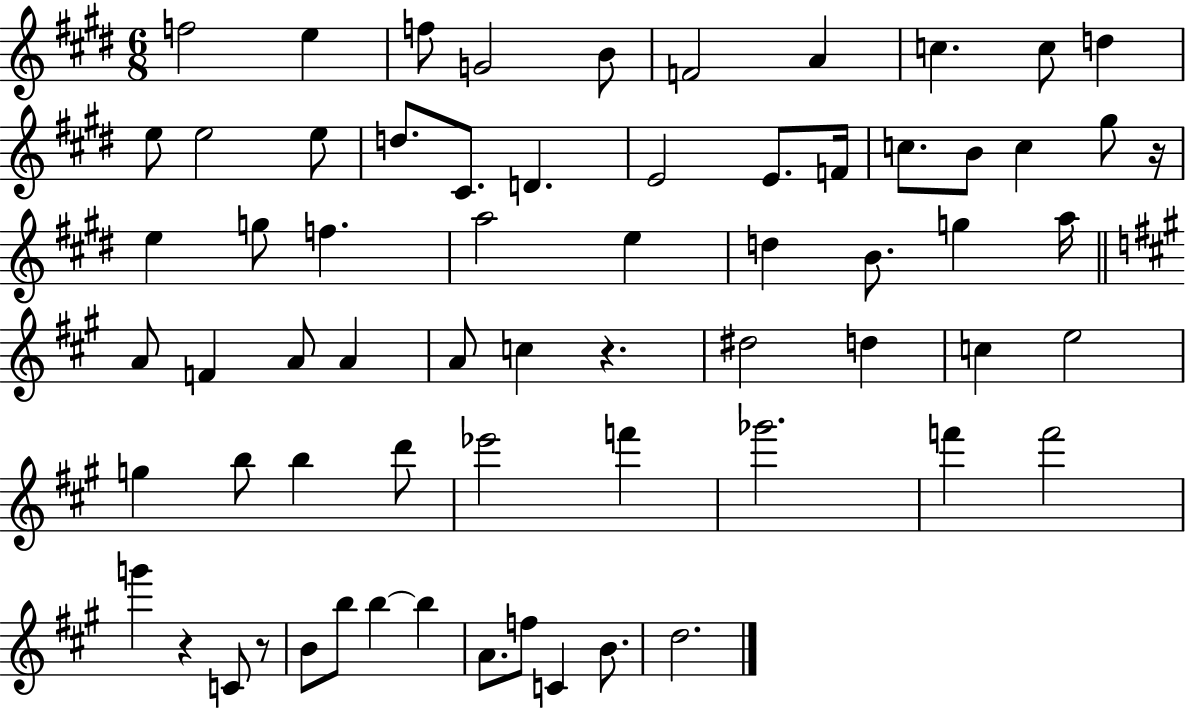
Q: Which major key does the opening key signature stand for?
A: E major